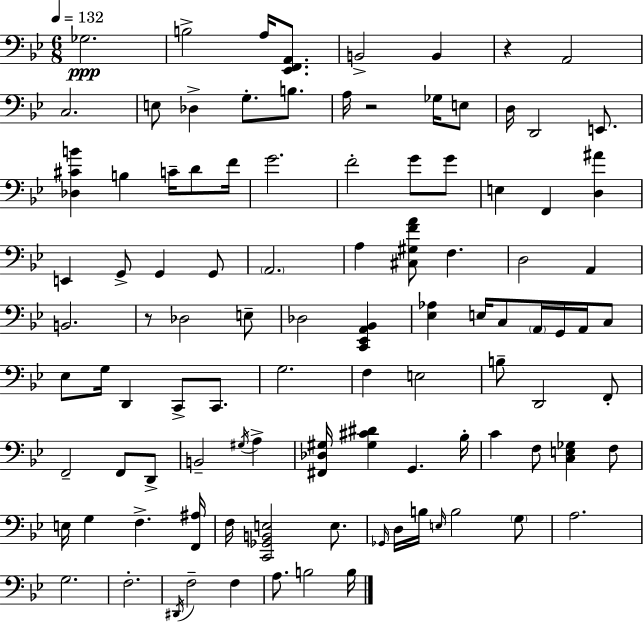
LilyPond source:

{
  \clef bass
  \numericTimeSignature
  \time 6/8
  \key g \minor
  \tempo 4 = 132
  ges2.\ppp | b2-> a16 <ees, f, a,>8. | b,2-> b,4 | r4 a,2 | \break c2. | e8 des4-> g8.-. b8. | a16 r2 ges16 e8 | d16 d,2 e,8. | \break <des cis' b'>4 b4 c'16-- d'8 f'16 | g'2. | f'2-. g'8 g'8 | e4 f,4 <d ais'>4 | \break e,4 g,8-> g,4 g,8 | \parenthesize a,2. | a4 <cis gis f' a'>8 f4. | d2 a,4 | \break b,2. | r8 des2 e8-- | des2 <c, ees, a, bes,>4 | <ees aes>4 e16 c8 \parenthesize a,16 g,16 a,16 c8 | \break ees8 g16 d,4 c,8-> c,8. | g2. | f4 e2 | b8-- d,2 f,8-. | \break f,2-- f,8 d,8-> | b,2-- \acciaccatura { gis16 } a4-> | <fis, des gis>16 <gis cis' dis'>4 g,4. bes16-. | c'4 f8 <c e ges>4 f8 | \break e16 g4 f4.-> <f, ais>16 | f16 <c, ges, b, e>2 e8. | \grace { ges,16 } d16 b16 \grace { e16 } b2 \parenthesize g8 | a2. | \break g2. | f2.-. | \acciaccatura { dis,16 } f2-- f4 | a8. b2 b16 | \break \bar "|."
}